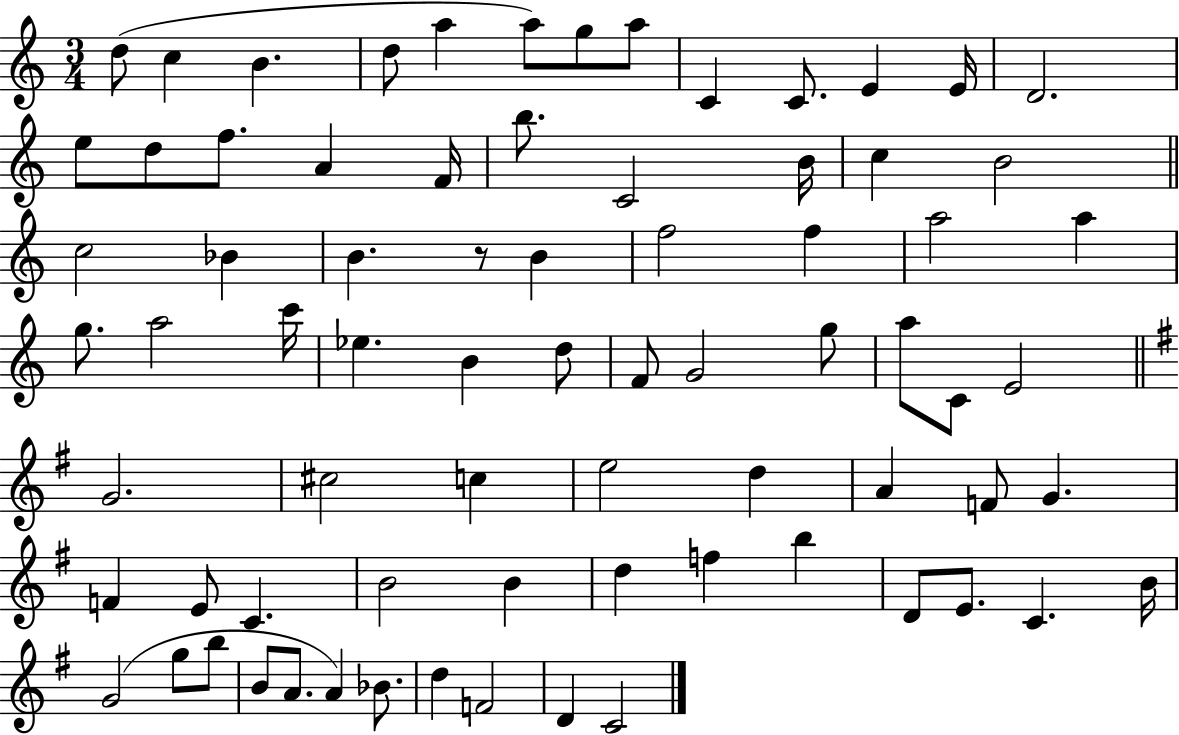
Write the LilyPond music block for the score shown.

{
  \clef treble
  \numericTimeSignature
  \time 3/4
  \key c \major
  d''8( c''4 b'4. | d''8 a''4 a''8) g''8 a''8 | c'4 c'8. e'4 e'16 | d'2. | \break e''8 d''8 f''8. a'4 f'16 | b''8. c'2 b'16 | c''4 b'2 | \bar "||" \break \key c \major c''2 bes'4 | b'4. r8 b'4 | f''2 f''4 | a''2 a''4 | \break g''8. a''2 c'''16 | ees''4. b'4 d''8 | f'8 g'2 g''8 | a''8 c'8 e'2 | \break \bar "||" \break \key e \minor g'2. | cis''2 c''4 | e''2 d''4 | a'4 f'8 g'4. | \break f'4 e'8 c'4. | b'2 b'4 | d''4 f''4 b''4 | d'8 e'8. c'4. b'16 | \break g'2( g''8 b''8 | b'8 a'8. a'4) bes'8. | d''4 f'2 | d'4 c'2 | \break \bar "|."
}